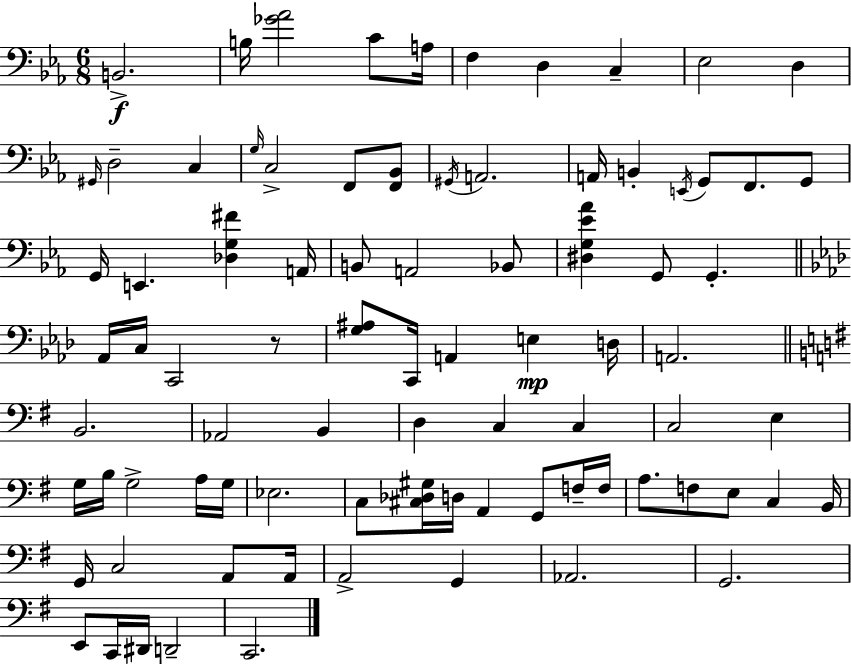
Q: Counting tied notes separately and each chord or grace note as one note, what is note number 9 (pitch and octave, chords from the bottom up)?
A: Eb3